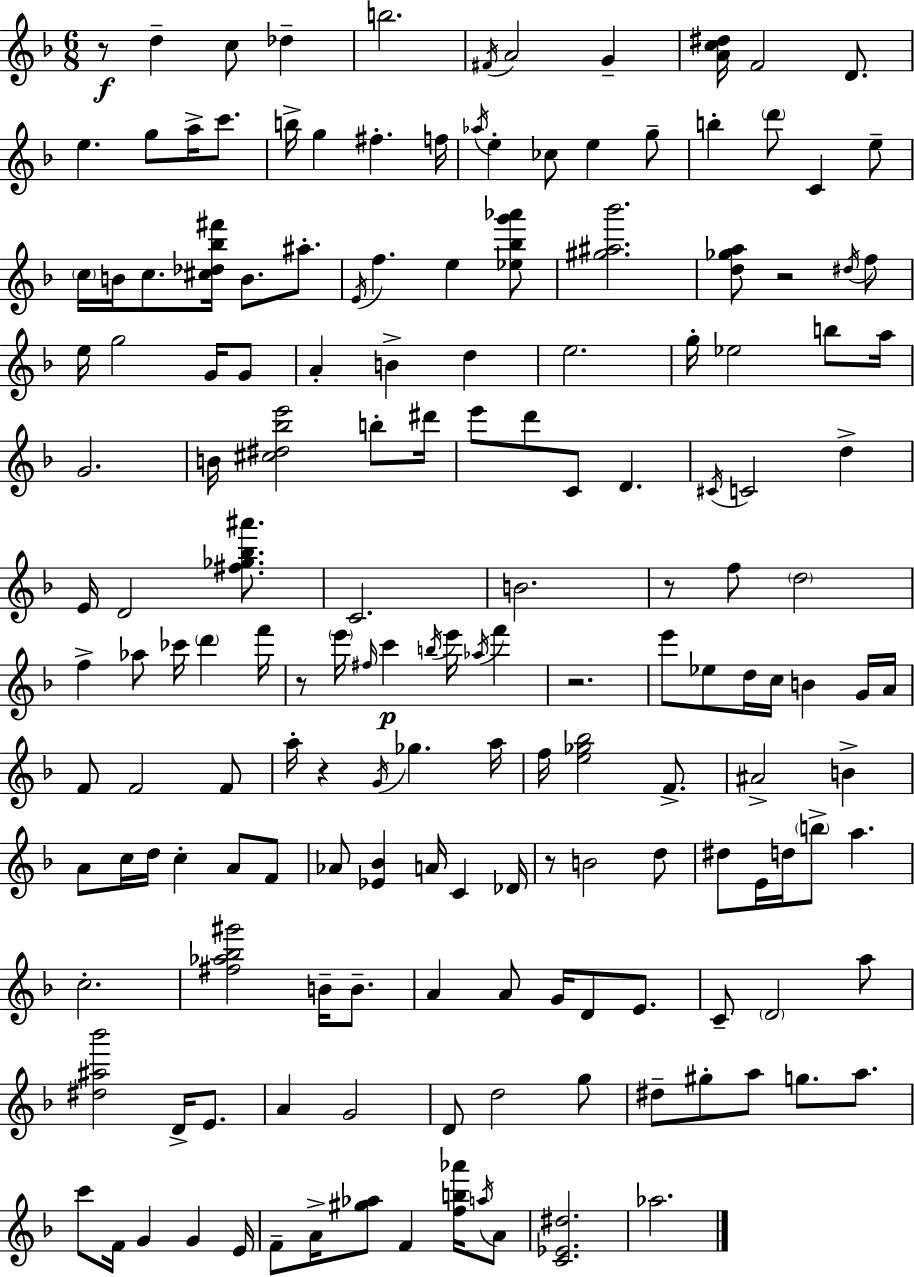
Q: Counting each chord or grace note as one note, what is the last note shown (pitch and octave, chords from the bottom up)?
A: Ab5